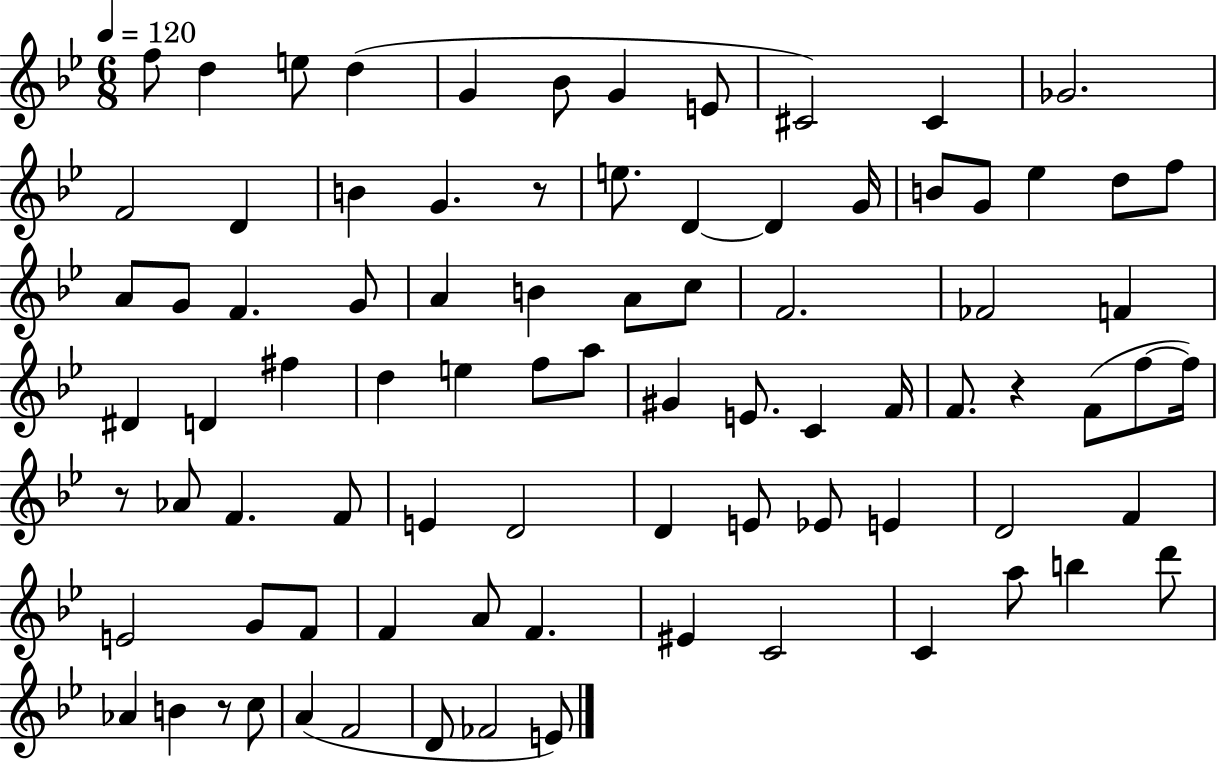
F5/e D5/q E5/e D5/q G4/q Bb4/e G4/q E4/e C#4/h C#4/q Gb4/h. F4/h D4/q B4/q G4/q. R/e E5/e. D4/q D4/q G4/s B4/e G4/e Eb5/q D5/e F5/e A4/e G4/e F4/q. G4/e A4/q B4/q A4/e C5/e F4/h. Fb4/h F4/q D#4/q D4/q F#5/q D5/q E5/q F5/e A5/e G#4/q E4/e. C4/q F4/s F4/e. R/q F4/e F5/e F5/s R/e Ab4/e F4/q. F4/e E4/q D4/h D4/q E4/e Eb4/e E4/q D4/h F4/q E4/h G4/e F4/e F4/q A4/e F4/q. E#4/q C4/h C4/q A5/e B5/q D6/e Ab4/q B4/q R/e C5/e A4/q F4/h D4/e Fb4/h E4/e